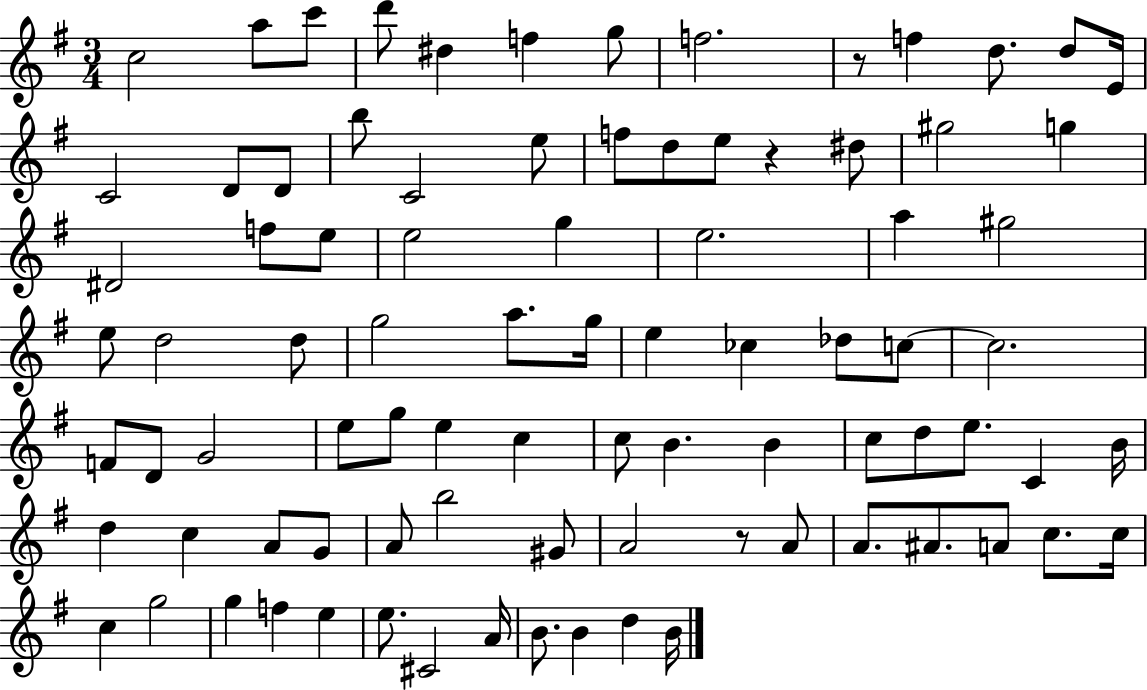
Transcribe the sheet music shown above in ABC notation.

X:1
T:
M:3/4
L:1/8
K:G
c4 a c' | d' ^d2 =f2 g | =f6 | z =f2 d3/2 d E/2 |
C4 D D | b C4 e | =f d e z2 ^d | ^g4 =g2 |
^D4 =f e | e4 g2 | e6 | a2 ^g4 |
e d4 d | g4 a3/2 g/2 | e2 _c2 _d =c- | c6 |
=F D G4 | e g e2 c2 | c B3 B2 | c d e3/2 C2 B/2 |
d2 c2 A G | A b4 ^G | A4 z A | A3/2 ^A3/2 =A c3/2 c/2 |
c2 g4 | g2 =f2 e2 | e3/2 ^C4 A/2 | B3/2 B2 d2 B/2 |]